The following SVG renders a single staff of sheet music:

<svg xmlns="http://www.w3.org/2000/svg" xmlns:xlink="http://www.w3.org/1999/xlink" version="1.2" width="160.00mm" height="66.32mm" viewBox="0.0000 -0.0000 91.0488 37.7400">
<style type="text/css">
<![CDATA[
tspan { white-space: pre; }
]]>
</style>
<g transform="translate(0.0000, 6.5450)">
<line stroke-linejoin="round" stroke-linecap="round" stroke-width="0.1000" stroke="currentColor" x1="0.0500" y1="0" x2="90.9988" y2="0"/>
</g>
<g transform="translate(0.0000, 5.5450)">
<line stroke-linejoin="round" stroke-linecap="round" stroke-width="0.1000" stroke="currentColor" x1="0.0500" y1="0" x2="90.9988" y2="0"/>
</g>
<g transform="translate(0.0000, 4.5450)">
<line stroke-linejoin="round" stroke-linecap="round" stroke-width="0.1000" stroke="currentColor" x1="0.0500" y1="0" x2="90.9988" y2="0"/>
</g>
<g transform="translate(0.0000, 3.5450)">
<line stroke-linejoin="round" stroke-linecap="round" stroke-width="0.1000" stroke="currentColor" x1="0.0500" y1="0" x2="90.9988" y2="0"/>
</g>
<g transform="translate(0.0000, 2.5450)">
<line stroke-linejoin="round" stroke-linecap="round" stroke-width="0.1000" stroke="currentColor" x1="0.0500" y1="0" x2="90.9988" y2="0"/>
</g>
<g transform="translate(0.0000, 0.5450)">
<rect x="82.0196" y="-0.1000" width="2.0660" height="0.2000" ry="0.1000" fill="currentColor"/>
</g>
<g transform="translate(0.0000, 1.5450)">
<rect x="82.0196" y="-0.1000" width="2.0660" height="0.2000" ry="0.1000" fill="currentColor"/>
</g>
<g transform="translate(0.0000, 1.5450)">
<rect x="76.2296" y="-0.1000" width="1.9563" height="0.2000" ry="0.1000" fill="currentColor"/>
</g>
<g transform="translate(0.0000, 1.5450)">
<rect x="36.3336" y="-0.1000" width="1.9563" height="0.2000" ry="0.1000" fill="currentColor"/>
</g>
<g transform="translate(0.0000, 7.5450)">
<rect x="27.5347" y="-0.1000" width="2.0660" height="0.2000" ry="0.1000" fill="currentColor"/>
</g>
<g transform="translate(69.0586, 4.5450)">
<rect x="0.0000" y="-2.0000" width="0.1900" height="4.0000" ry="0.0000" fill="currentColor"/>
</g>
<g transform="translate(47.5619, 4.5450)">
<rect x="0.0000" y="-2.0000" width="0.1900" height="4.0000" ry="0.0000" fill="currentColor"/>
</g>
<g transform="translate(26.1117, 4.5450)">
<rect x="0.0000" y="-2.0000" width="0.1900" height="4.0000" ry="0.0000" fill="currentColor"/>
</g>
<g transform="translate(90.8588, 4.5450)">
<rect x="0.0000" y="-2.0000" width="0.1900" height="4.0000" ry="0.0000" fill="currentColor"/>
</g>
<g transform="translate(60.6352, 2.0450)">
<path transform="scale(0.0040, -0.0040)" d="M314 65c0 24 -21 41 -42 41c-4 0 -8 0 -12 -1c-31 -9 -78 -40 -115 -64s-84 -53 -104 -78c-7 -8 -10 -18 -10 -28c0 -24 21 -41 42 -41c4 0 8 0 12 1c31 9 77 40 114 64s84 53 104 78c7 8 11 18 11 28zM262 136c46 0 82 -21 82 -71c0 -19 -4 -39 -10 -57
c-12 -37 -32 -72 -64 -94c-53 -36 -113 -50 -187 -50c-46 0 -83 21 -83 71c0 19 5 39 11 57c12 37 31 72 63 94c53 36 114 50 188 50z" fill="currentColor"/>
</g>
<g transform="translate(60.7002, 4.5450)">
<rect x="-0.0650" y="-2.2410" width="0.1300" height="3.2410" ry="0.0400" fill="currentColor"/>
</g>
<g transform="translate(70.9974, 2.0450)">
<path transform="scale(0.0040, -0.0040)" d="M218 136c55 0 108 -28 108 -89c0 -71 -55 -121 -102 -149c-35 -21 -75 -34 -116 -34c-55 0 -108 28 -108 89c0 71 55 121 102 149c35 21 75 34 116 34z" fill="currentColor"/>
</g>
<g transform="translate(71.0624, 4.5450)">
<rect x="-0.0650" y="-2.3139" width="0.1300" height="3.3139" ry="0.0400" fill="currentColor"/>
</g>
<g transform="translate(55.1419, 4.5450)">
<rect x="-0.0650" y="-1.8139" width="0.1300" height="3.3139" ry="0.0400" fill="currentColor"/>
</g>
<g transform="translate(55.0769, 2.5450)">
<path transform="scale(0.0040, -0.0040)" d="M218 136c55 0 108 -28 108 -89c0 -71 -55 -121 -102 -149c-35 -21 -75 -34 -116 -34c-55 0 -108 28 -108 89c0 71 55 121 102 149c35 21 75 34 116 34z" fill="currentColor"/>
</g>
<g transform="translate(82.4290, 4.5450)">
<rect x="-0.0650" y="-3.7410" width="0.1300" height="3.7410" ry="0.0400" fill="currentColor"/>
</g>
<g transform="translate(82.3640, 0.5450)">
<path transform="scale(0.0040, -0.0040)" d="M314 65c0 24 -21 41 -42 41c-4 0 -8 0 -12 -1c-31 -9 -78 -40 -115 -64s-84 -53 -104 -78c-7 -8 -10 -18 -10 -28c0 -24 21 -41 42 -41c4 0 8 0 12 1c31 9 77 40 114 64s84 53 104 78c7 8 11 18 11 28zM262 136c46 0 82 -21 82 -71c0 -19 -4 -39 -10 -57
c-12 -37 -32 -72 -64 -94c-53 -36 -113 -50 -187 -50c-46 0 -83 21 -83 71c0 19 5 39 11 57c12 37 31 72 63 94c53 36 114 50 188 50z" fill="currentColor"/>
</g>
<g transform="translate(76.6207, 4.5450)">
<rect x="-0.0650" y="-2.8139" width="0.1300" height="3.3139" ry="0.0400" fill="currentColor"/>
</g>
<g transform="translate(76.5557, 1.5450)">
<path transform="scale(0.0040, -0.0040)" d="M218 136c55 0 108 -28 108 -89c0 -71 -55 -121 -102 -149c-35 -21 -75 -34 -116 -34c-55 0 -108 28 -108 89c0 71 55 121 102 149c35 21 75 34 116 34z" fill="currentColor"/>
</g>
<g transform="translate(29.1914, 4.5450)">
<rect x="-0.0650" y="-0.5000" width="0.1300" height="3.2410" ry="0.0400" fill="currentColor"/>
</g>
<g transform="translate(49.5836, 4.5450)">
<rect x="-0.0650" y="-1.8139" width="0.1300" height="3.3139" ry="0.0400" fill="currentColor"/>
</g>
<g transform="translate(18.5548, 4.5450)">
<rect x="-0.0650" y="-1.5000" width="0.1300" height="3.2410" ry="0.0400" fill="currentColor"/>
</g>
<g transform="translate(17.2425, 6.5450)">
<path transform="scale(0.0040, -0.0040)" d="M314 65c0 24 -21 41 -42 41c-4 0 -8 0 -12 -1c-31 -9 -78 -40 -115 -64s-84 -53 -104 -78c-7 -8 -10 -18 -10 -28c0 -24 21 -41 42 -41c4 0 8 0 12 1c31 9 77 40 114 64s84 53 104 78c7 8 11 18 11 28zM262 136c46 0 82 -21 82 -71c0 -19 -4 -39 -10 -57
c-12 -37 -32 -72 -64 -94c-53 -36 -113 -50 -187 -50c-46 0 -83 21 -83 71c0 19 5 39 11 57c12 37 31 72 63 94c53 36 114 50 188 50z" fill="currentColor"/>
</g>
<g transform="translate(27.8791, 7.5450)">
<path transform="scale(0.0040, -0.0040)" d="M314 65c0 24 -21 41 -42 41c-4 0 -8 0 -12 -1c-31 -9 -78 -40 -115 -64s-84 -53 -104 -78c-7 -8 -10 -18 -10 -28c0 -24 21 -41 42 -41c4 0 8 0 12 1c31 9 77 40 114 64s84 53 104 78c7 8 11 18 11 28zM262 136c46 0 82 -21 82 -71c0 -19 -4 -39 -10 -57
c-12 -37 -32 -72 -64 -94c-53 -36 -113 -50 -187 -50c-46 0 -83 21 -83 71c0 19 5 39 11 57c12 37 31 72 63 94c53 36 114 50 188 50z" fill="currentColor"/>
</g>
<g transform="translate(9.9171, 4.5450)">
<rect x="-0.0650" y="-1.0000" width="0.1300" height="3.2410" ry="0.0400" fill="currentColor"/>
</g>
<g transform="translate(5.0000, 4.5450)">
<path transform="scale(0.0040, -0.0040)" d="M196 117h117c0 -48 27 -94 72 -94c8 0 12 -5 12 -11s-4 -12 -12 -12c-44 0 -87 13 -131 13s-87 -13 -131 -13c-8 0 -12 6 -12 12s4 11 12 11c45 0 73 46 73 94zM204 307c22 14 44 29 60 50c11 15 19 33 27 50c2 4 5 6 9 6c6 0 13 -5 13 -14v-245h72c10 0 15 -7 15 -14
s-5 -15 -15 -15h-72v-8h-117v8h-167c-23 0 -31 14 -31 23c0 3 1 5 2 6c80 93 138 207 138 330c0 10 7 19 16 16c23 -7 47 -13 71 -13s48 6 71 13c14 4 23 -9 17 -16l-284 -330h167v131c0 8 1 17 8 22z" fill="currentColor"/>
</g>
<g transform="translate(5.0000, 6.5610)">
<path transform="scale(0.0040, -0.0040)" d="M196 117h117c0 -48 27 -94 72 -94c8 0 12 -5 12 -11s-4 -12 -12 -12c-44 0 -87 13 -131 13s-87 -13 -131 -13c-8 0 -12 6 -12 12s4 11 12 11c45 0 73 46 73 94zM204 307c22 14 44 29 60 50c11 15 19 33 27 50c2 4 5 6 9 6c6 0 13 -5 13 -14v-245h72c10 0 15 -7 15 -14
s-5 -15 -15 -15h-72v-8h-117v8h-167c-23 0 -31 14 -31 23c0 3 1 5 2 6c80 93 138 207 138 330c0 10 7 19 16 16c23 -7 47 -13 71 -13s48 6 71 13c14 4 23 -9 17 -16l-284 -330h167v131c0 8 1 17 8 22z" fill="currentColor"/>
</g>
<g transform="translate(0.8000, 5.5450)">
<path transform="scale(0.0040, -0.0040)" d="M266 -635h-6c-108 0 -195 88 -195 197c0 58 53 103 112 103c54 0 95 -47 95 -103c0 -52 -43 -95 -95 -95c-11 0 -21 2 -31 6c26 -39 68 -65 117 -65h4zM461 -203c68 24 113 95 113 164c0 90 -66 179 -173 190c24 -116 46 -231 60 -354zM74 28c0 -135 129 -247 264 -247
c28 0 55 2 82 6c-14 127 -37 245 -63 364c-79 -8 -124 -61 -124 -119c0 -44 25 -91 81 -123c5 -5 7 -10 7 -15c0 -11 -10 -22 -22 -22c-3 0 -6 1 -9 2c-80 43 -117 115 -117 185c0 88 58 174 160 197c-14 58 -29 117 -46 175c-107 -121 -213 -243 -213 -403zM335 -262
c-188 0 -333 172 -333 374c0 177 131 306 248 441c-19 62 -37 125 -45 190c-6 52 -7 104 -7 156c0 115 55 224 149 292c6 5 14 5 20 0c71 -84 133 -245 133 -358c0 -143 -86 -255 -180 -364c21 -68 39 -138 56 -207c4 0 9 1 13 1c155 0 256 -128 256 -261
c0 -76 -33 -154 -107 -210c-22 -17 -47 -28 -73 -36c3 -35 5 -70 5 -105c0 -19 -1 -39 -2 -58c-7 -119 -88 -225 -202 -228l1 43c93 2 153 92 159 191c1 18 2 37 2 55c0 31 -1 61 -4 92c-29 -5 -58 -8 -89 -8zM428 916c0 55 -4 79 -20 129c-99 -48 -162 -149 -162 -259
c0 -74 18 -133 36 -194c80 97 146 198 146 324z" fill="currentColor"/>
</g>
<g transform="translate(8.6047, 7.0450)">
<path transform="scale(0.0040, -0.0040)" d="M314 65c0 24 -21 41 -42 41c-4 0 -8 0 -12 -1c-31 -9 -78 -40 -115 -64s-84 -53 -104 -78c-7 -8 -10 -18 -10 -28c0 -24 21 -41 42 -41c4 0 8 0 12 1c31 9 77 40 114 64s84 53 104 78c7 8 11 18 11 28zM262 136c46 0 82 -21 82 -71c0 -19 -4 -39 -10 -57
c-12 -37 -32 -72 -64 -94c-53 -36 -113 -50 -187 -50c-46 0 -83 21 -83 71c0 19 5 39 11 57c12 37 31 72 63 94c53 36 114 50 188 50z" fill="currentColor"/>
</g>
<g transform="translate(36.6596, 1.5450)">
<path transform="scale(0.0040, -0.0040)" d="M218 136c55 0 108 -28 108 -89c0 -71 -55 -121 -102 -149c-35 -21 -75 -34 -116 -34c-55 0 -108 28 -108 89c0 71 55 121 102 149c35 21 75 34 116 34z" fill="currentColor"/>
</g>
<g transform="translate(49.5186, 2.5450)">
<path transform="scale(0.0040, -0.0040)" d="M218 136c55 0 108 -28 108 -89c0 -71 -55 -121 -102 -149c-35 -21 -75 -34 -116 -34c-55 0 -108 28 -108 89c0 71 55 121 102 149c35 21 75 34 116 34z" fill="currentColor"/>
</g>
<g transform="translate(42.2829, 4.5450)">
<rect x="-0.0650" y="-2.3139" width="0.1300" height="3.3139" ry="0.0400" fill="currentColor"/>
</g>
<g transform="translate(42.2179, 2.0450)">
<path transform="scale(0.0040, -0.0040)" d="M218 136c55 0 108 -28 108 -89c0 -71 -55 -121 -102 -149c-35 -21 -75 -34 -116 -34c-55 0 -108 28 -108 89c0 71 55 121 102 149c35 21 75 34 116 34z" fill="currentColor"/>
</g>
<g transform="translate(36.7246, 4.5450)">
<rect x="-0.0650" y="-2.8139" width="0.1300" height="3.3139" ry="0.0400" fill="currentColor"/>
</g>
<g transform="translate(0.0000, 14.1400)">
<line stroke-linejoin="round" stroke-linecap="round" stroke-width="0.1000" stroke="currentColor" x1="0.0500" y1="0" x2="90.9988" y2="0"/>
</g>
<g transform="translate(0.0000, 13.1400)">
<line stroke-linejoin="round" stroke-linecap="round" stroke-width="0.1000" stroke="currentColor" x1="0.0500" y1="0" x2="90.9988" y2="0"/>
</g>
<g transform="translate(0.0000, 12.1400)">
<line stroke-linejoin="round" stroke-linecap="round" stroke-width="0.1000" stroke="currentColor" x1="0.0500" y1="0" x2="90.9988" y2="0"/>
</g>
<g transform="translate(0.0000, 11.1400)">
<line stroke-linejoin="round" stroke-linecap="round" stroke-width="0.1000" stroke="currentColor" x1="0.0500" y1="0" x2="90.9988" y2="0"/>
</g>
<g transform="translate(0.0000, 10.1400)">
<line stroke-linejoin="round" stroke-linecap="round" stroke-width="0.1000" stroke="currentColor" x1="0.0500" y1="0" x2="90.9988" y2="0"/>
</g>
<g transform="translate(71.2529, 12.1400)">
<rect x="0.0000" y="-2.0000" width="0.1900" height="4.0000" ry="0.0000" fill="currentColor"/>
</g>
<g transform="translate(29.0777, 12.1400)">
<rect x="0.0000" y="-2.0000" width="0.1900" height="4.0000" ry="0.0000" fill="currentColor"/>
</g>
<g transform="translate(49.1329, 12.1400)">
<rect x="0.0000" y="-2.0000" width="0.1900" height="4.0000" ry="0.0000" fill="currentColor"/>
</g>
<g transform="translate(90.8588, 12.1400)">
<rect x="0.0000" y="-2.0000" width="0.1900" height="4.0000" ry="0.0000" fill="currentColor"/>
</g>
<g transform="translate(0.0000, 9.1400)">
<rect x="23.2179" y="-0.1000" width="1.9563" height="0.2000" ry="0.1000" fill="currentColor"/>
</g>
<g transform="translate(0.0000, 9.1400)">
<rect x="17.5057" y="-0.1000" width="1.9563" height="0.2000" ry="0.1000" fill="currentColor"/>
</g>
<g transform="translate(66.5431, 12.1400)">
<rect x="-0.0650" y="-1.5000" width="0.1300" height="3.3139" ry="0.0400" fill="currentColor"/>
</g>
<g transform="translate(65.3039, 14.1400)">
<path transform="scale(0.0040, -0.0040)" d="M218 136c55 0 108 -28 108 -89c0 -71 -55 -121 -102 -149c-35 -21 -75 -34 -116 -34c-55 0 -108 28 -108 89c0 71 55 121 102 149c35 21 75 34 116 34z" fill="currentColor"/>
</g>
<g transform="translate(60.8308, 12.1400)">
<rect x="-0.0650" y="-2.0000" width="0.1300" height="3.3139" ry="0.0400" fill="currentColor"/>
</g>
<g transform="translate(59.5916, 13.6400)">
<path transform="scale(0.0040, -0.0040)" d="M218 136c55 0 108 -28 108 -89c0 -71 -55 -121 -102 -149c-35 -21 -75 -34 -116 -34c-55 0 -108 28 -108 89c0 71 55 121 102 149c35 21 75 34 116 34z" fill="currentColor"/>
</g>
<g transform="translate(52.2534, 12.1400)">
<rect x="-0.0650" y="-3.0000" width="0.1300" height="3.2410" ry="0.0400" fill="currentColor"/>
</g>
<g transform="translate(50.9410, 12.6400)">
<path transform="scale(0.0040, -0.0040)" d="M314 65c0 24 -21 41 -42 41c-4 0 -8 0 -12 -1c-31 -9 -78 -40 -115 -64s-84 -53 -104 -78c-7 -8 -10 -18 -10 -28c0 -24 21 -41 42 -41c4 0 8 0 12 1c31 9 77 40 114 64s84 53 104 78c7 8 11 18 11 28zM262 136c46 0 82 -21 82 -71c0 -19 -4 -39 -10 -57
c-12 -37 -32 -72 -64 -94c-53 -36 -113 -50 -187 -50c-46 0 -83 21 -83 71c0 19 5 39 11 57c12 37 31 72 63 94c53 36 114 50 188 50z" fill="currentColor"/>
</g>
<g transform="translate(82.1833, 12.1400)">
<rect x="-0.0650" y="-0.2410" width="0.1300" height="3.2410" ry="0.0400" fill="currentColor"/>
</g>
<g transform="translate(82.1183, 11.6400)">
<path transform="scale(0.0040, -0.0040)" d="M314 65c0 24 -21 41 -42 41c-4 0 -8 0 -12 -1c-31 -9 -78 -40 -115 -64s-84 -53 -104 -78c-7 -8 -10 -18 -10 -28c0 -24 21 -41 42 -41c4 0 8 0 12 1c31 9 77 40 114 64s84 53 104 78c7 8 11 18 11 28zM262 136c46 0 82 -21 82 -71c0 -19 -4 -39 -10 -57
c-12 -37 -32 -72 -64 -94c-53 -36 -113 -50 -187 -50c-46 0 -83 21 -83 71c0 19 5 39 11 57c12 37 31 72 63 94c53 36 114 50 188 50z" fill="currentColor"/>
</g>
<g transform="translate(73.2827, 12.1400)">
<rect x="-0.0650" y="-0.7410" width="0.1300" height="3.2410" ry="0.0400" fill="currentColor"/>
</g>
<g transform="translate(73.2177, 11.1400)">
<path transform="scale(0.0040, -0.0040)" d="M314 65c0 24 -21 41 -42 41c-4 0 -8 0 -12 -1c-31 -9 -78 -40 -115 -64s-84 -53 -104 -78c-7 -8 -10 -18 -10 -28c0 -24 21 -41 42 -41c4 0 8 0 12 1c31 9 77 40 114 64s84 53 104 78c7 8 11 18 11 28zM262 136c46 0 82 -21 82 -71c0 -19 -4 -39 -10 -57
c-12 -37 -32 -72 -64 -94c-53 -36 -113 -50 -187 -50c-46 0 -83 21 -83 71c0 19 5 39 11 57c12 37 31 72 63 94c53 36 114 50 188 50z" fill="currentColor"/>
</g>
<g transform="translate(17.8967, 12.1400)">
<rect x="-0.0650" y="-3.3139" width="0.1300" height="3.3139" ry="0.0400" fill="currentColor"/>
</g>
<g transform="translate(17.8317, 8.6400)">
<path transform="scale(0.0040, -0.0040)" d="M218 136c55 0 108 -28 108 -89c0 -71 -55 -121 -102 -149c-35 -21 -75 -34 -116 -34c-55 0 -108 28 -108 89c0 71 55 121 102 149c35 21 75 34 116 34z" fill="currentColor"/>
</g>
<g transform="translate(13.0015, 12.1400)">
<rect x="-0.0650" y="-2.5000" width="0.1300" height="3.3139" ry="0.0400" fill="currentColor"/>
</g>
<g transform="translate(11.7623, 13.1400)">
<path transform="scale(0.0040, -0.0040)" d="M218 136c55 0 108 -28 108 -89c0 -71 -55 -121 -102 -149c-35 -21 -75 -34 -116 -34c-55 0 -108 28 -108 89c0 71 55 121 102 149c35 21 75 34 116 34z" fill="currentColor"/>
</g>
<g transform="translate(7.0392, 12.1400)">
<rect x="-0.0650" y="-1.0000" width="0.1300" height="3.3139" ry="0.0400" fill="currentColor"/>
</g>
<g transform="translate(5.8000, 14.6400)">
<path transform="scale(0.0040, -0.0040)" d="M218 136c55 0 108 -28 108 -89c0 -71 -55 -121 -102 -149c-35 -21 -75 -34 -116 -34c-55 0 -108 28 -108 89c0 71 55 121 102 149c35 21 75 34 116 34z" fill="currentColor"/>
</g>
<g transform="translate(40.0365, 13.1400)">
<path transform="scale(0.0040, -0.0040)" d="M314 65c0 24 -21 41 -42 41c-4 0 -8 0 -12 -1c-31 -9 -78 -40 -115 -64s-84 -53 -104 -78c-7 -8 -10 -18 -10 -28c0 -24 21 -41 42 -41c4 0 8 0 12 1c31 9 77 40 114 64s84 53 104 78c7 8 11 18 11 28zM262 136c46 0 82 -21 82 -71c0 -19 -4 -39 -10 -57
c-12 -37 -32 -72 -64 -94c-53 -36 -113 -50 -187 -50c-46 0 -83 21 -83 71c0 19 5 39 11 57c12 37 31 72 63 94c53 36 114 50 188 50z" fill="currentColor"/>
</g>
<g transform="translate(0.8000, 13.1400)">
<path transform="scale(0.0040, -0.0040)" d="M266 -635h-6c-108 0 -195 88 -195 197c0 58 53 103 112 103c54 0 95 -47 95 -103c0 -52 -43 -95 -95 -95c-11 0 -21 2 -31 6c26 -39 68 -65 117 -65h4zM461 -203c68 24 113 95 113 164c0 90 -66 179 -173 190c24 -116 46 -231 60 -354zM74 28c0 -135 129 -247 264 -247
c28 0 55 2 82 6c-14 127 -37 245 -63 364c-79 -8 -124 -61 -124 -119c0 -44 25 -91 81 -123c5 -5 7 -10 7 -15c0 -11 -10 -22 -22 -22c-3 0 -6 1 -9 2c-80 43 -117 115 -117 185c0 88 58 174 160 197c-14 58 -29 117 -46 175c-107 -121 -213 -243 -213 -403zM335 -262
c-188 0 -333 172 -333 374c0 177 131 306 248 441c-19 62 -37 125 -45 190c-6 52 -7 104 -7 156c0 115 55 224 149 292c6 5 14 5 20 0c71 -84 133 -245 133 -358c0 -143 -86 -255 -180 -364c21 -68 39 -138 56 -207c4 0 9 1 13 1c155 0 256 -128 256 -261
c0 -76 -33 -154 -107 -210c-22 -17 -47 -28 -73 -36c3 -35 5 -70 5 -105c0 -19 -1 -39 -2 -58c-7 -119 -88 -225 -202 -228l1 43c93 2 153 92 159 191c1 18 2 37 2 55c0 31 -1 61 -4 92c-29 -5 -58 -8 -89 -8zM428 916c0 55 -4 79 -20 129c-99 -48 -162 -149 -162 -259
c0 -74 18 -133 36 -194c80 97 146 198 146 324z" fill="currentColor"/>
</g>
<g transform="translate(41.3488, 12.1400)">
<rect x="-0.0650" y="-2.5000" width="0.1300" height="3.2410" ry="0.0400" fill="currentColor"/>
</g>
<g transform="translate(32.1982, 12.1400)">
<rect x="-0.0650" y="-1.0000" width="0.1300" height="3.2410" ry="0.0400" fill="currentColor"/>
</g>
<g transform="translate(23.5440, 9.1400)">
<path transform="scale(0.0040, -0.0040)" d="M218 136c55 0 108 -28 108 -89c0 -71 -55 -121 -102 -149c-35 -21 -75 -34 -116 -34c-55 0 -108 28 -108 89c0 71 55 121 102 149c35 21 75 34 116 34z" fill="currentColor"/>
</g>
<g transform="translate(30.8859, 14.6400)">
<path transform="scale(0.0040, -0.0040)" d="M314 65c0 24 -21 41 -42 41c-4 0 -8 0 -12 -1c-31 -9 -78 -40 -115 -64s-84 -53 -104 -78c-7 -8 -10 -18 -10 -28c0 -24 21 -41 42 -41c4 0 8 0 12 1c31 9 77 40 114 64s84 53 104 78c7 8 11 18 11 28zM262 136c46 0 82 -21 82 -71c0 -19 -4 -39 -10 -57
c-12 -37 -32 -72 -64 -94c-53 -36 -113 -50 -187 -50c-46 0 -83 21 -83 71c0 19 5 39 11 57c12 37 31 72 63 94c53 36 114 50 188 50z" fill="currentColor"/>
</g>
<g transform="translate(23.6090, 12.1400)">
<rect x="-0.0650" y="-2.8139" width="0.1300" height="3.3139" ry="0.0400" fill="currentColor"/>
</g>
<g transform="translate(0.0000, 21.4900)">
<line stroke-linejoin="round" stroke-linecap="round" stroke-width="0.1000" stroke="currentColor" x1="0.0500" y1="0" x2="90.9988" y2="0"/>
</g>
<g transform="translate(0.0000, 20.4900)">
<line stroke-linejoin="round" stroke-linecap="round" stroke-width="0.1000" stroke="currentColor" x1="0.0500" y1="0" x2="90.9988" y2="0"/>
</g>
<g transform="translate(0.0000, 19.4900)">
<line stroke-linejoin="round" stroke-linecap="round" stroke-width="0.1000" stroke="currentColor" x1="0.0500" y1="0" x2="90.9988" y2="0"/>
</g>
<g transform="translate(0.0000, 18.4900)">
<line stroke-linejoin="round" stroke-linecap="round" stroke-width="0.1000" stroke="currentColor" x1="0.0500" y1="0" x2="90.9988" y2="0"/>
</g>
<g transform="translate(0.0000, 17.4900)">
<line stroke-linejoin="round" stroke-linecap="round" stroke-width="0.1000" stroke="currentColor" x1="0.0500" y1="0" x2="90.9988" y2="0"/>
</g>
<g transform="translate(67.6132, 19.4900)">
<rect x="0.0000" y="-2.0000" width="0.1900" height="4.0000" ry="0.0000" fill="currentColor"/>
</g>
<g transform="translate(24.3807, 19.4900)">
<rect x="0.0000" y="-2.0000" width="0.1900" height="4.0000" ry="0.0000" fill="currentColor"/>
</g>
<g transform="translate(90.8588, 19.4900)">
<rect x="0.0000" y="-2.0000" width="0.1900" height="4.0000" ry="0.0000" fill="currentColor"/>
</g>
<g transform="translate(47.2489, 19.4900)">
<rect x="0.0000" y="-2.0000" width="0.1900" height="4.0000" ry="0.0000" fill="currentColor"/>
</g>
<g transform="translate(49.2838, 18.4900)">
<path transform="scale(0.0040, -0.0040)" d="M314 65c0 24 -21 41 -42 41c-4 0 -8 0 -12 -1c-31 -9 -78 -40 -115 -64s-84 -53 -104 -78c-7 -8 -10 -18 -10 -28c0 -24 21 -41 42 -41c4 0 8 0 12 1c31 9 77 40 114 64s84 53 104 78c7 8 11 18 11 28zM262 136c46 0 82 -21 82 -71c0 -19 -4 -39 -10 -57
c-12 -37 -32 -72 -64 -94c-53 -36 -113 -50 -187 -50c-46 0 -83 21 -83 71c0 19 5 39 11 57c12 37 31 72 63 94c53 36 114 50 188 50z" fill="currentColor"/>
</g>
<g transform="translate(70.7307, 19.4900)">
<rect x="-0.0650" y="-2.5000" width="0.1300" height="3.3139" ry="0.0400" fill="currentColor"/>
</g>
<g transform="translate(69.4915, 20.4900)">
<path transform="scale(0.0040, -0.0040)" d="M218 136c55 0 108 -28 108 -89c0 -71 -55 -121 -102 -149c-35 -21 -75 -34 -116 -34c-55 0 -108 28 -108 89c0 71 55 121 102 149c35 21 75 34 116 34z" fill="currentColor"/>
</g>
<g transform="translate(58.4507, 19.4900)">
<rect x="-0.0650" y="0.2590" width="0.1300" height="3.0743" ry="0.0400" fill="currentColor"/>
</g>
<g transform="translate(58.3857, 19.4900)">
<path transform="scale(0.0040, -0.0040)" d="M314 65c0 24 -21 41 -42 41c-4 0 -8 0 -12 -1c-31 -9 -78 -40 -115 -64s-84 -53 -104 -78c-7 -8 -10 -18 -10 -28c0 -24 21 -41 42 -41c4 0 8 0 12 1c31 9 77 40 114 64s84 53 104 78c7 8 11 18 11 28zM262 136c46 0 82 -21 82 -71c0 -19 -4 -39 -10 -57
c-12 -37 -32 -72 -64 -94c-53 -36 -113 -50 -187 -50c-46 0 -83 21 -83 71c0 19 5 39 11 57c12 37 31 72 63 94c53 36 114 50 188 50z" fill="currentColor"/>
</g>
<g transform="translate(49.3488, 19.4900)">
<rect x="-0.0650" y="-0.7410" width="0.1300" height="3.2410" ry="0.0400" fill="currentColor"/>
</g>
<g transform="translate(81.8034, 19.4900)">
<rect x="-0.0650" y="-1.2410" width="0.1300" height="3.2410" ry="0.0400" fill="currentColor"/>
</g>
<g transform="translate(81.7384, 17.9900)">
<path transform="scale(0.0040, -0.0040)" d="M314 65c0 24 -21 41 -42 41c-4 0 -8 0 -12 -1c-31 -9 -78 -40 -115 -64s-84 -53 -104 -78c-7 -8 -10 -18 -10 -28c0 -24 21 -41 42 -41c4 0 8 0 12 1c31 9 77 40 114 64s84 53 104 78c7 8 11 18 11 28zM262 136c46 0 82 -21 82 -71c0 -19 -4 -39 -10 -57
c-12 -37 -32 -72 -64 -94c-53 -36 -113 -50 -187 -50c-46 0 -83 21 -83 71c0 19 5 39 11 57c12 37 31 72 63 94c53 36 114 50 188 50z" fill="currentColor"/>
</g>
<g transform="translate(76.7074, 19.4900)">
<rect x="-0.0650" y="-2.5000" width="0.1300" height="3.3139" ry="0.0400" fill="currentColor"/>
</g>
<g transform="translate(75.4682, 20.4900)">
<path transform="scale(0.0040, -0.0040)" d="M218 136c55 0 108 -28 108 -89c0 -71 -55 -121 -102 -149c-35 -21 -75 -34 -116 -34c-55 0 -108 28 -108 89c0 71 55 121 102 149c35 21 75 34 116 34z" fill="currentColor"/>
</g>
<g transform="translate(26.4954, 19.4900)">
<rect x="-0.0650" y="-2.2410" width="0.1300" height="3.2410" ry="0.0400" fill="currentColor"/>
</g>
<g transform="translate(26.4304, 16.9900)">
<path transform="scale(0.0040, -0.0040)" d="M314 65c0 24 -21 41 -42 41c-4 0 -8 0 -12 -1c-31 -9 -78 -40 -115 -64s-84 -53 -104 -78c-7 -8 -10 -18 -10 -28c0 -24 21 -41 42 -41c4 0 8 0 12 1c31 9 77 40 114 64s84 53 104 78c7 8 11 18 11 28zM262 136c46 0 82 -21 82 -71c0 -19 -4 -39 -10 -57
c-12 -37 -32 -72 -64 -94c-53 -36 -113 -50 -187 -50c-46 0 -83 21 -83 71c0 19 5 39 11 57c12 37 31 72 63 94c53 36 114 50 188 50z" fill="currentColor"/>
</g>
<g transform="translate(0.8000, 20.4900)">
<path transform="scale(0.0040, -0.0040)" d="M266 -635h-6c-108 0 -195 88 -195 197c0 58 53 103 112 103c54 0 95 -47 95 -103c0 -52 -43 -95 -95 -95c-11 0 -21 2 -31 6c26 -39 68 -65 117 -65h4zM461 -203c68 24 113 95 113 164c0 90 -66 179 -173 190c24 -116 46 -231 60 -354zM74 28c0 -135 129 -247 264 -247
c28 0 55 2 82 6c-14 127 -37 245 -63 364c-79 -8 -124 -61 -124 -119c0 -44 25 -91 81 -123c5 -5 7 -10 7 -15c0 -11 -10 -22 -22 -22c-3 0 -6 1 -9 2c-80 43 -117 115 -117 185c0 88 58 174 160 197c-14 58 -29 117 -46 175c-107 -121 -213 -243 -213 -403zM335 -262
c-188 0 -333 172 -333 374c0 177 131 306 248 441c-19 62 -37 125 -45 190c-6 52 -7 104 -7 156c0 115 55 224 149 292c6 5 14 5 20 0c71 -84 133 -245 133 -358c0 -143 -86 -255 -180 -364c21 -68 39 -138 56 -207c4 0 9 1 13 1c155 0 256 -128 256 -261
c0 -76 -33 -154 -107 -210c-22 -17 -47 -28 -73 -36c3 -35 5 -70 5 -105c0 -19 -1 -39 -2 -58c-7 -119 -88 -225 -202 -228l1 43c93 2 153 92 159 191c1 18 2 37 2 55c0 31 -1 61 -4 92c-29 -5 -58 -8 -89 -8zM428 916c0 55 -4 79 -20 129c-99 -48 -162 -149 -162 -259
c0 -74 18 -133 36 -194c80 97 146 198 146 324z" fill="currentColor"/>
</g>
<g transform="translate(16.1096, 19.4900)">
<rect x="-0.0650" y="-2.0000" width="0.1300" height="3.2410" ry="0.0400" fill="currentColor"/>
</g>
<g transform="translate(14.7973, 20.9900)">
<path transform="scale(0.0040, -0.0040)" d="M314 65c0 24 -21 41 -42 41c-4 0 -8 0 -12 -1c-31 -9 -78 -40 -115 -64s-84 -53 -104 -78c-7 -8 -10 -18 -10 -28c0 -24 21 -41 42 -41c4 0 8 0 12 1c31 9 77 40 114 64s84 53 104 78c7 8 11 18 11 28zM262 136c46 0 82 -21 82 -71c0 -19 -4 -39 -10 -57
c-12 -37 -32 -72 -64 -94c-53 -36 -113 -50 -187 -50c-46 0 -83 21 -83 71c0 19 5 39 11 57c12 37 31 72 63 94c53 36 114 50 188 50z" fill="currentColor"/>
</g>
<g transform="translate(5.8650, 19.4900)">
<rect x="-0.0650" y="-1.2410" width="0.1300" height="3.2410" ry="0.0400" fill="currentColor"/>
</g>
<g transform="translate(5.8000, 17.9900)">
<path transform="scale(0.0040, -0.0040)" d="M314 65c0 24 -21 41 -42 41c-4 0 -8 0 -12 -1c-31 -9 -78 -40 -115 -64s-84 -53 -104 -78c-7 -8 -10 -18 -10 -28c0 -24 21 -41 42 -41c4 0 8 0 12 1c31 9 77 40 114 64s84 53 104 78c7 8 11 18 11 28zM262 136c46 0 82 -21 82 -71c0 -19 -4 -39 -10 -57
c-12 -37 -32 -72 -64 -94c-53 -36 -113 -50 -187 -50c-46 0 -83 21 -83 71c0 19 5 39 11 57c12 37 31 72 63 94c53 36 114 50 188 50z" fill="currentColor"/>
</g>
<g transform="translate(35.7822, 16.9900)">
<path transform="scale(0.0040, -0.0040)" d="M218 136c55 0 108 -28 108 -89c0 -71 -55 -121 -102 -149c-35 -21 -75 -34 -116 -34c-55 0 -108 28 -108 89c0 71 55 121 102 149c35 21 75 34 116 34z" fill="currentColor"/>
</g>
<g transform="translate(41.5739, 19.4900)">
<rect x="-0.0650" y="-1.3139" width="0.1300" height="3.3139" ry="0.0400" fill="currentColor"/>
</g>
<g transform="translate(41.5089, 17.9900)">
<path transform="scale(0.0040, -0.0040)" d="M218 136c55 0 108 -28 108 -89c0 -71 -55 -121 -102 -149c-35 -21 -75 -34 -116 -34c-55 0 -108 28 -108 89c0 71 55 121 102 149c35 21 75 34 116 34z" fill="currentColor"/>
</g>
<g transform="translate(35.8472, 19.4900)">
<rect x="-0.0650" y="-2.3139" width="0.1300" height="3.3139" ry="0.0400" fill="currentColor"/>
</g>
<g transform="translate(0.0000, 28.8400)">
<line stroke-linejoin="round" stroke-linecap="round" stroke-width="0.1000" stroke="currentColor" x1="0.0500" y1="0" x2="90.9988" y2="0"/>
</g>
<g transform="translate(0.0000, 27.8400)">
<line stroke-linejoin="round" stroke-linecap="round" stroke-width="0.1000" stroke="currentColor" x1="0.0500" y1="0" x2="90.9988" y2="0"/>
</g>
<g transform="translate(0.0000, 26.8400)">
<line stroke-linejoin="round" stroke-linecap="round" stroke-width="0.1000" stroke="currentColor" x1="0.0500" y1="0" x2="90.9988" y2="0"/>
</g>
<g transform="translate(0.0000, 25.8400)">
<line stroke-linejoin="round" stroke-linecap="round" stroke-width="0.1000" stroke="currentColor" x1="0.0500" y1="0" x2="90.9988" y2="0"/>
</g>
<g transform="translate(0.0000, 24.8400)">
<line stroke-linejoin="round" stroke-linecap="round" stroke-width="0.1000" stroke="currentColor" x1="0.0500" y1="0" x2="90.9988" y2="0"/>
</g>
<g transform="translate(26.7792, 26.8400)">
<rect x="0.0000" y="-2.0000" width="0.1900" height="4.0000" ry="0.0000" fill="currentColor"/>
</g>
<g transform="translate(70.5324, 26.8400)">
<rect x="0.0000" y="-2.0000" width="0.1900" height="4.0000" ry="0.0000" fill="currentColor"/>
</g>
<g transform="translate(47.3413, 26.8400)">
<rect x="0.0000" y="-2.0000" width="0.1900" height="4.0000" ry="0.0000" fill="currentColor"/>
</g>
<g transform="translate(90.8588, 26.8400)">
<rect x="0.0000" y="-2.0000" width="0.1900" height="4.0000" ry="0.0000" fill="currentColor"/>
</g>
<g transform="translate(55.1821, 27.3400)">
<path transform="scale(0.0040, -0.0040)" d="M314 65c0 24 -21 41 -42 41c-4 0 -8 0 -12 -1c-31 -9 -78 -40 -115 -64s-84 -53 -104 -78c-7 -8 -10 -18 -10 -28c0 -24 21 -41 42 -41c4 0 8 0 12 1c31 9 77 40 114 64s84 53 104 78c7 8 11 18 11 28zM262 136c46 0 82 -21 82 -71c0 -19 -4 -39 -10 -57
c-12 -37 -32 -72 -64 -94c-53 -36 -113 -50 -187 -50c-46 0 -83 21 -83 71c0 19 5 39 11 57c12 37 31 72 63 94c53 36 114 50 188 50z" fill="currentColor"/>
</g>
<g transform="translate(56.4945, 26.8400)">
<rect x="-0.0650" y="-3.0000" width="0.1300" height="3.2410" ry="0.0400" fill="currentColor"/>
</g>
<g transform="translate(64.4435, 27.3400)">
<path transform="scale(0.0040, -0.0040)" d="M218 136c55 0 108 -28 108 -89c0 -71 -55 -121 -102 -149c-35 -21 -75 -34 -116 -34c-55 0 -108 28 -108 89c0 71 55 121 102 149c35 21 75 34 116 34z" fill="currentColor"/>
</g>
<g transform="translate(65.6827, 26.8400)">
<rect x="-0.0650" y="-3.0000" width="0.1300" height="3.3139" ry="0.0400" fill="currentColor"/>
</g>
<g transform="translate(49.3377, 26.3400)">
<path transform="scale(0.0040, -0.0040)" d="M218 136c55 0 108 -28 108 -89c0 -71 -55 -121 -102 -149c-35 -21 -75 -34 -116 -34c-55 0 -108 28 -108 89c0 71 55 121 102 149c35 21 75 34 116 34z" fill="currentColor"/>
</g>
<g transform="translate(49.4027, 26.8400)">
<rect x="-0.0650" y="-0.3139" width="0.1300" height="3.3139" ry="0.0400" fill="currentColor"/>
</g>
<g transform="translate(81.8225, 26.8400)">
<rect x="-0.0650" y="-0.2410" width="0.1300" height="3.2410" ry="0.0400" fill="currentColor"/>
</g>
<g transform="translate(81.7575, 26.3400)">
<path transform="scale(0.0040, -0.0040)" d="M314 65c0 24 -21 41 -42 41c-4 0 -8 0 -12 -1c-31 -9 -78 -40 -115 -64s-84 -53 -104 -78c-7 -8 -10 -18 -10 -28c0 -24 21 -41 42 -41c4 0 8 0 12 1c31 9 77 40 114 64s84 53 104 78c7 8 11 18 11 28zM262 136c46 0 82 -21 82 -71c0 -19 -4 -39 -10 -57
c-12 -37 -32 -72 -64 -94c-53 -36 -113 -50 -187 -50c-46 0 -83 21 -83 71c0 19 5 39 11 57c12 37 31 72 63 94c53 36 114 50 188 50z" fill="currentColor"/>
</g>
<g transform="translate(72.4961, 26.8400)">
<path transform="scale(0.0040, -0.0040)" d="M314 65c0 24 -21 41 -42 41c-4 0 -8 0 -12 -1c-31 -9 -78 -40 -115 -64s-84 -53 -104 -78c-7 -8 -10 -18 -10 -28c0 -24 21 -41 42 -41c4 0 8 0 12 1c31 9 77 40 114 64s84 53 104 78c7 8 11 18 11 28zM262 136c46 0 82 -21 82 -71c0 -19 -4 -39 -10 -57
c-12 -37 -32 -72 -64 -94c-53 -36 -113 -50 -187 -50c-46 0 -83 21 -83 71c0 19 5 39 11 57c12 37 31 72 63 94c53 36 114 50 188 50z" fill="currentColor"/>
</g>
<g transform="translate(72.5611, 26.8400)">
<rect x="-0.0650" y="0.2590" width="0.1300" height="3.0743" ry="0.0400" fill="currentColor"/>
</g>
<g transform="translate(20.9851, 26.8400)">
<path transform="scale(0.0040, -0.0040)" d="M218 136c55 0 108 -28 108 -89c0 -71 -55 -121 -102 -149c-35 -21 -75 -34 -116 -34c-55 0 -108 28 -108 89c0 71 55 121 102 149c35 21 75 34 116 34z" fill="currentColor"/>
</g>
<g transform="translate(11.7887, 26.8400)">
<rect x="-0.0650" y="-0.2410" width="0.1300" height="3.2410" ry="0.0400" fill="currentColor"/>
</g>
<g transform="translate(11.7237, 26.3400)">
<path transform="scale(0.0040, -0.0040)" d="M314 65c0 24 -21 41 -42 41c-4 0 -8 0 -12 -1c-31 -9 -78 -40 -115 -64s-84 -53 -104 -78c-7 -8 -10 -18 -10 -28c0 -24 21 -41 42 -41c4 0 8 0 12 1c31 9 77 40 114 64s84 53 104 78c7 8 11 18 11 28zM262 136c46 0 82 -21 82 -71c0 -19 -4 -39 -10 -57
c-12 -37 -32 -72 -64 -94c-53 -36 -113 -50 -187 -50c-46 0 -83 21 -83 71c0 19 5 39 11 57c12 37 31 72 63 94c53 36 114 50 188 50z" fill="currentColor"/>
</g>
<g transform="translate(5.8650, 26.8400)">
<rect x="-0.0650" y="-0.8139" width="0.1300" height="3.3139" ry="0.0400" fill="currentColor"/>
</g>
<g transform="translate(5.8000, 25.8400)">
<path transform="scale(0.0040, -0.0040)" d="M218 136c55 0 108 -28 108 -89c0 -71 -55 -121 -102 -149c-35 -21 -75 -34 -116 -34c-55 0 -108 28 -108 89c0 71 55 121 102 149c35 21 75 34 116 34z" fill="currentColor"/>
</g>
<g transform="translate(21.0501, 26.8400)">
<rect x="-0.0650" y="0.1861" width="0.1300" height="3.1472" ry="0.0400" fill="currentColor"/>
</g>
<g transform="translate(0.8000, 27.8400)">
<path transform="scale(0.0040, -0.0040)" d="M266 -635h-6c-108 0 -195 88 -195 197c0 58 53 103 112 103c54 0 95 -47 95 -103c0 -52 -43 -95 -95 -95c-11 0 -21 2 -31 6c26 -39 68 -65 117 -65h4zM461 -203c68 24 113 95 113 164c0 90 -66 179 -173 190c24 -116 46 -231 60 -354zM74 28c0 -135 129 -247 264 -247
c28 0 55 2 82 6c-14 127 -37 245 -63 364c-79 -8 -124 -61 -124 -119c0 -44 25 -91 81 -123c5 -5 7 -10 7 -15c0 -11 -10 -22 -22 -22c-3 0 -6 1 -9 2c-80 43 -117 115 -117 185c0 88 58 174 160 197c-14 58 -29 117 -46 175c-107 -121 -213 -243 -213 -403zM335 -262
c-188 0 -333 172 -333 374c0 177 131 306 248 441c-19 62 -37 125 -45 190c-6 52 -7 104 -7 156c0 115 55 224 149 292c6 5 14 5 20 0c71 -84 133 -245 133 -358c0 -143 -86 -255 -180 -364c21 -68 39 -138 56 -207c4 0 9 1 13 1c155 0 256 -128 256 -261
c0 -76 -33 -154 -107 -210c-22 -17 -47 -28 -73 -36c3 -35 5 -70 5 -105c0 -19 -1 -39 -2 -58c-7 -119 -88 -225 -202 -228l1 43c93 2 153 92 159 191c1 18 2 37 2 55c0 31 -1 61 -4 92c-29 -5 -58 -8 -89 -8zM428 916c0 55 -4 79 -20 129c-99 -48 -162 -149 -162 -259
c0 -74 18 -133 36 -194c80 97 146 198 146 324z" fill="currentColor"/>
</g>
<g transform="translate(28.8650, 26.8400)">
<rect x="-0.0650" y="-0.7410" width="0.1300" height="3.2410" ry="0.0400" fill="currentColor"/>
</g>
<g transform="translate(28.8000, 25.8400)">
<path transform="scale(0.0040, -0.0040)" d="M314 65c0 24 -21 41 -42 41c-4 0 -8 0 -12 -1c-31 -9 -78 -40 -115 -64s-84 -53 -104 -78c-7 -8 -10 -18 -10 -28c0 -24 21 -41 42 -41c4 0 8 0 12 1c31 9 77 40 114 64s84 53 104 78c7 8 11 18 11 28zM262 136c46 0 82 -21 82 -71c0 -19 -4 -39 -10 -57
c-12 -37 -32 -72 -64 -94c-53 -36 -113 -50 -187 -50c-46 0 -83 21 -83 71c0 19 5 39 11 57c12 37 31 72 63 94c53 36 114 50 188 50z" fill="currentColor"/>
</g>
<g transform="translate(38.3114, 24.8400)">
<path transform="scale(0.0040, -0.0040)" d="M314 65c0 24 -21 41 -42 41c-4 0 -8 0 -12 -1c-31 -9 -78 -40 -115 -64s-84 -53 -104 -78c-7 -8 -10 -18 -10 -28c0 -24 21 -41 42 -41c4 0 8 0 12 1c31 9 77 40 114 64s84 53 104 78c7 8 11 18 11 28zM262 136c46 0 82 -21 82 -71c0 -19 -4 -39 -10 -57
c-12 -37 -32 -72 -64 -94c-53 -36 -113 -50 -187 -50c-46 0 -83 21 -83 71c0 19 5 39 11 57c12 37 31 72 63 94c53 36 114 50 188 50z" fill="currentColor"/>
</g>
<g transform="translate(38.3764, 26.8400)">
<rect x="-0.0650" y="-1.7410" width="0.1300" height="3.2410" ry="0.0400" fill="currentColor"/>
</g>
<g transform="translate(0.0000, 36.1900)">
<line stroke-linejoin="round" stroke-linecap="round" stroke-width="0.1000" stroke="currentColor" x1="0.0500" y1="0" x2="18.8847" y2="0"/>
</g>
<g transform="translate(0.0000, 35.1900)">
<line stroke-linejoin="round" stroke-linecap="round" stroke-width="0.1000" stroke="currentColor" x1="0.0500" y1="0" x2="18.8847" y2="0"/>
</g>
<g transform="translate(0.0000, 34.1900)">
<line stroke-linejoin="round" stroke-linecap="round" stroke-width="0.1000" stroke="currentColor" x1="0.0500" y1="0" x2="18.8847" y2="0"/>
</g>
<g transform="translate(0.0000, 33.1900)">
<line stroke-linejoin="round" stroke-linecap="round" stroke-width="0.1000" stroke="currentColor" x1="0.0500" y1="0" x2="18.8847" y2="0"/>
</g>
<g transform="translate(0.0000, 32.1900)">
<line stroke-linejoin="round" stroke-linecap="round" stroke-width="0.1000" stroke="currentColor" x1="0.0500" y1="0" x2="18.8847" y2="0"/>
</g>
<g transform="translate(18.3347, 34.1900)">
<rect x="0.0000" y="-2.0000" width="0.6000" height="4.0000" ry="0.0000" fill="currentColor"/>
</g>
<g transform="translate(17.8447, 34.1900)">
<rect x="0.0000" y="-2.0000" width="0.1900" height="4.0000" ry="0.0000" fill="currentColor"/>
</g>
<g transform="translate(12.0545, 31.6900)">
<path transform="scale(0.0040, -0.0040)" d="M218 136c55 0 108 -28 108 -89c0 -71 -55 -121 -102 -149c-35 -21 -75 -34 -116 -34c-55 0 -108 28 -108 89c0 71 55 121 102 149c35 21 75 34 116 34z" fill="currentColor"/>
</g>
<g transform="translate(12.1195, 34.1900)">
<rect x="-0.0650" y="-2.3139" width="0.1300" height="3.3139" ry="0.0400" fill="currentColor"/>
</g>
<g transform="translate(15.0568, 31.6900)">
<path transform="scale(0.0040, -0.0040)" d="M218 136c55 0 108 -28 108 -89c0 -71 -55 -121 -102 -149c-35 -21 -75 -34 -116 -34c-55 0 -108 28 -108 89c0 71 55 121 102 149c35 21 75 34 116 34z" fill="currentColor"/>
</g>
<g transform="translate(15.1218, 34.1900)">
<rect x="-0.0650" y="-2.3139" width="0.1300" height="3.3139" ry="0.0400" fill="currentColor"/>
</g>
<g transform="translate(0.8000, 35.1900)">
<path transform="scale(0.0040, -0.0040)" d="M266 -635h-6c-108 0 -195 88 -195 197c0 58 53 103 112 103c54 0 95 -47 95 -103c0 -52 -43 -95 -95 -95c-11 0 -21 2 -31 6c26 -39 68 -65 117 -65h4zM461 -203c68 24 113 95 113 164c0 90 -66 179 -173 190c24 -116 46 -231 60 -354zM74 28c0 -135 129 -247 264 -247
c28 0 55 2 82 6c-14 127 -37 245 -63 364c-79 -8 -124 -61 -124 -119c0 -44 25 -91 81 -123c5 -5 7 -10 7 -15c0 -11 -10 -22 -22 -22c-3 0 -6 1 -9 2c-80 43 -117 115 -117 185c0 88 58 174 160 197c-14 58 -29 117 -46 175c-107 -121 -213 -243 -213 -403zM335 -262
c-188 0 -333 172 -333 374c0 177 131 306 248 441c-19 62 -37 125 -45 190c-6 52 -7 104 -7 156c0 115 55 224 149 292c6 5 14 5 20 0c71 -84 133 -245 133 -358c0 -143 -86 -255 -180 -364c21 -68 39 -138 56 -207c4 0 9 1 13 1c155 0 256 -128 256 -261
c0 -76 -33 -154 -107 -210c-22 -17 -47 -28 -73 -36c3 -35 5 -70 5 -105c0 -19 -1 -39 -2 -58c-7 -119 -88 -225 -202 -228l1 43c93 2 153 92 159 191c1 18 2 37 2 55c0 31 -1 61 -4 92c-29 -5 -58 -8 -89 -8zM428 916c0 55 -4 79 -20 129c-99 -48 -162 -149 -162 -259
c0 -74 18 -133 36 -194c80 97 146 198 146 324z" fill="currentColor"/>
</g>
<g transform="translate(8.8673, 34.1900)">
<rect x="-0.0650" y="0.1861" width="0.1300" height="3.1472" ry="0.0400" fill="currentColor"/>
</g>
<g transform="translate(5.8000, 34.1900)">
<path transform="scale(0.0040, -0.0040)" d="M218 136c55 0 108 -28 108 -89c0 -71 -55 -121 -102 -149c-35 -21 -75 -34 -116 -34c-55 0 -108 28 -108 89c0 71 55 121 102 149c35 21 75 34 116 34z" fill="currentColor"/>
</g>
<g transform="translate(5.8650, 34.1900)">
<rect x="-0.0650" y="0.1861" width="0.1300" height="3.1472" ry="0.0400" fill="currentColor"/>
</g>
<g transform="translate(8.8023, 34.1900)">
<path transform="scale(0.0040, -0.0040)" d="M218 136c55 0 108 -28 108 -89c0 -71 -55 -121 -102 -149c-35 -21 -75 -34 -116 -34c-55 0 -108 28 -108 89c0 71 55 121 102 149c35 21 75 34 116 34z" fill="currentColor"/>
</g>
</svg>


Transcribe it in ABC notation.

X:1
T:
M:4/4
L:1/8
K:C
D4 E4 | C4 a2 g2 | f2 f2 g4 | g2 a2 c'4 |
D2 G2 b2 a2 | D4 G4 | A4 F2 E2 | d4 c4 |
e4 F4 | g4 g2 e2 | d4 B4 | G2 G2 e4 |
d2 c4 B2 | d4 f4 | c2 A4 A2 | B4 c4 |
B2 B2 g2 g2 |]